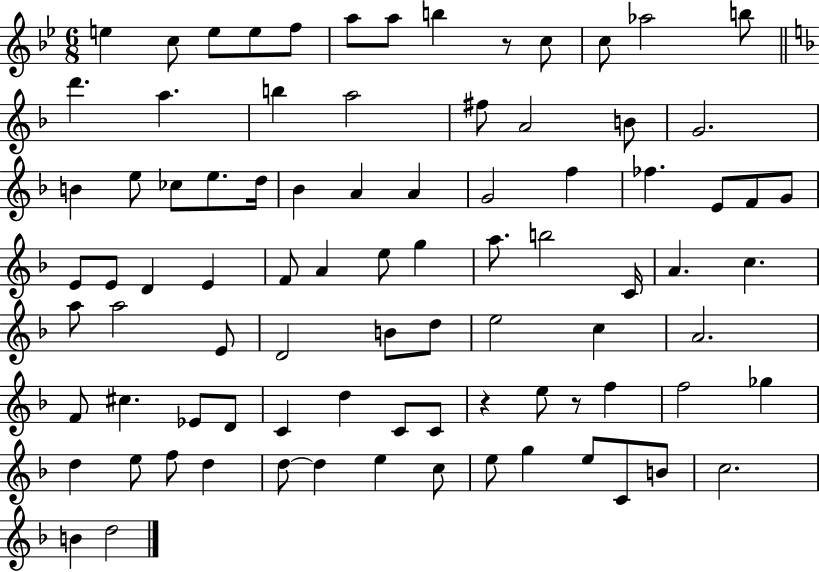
{
  \clef treble
  \numericTimeSignature
  \time 6/8
  \key bes \major
  e''4 c''8 e''8 e''8 f''8 | a''8 a''8 b''4 r8 c''8 | c''8 aes''2 b''8 | \bar "||" \break \key f \major d'''4. a''4. | b''4 a''2 | fis''8 a'2 b'8 | g'2. | \break b'4 e''8 ces''8 e''8. d''16 | bes'4 a'4 a'4 | g'2 f''4 | fes''4. e'8 f'8 g'8 | \break e'8 e'8 d'4 e'4 | f'8 a'4 e''8 g''4 | a''8. b''2 c'16 | a'4. c''4. | \break a''8 a''2 e'8 | d'2 b'8 d''8 | e''2 c''4 | a'2. | \break f'8 cis''4. ees'8 d'8 | c'4 d''4 c'8 c'8 | r4 e''8 r8 f''4 | f''2 ges''4 | \break d''4 e''8 f''8 d''4 | d''8~ d''4 e''4 c''8 | e''8 g''4 e''8 c'8 b'8 | c''2. | \break b'4 d''2 | \bar "|."
}